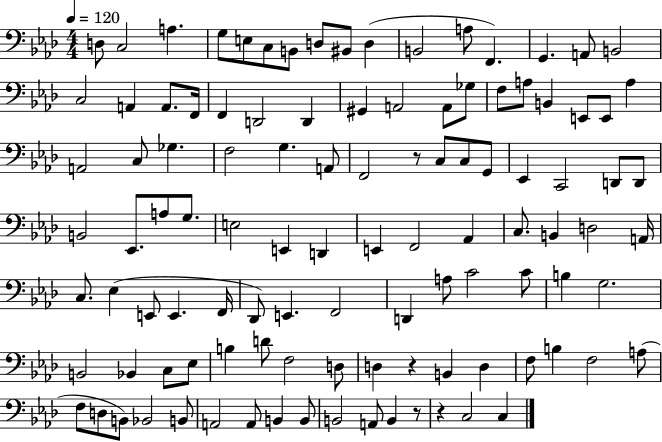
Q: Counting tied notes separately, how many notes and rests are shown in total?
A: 108